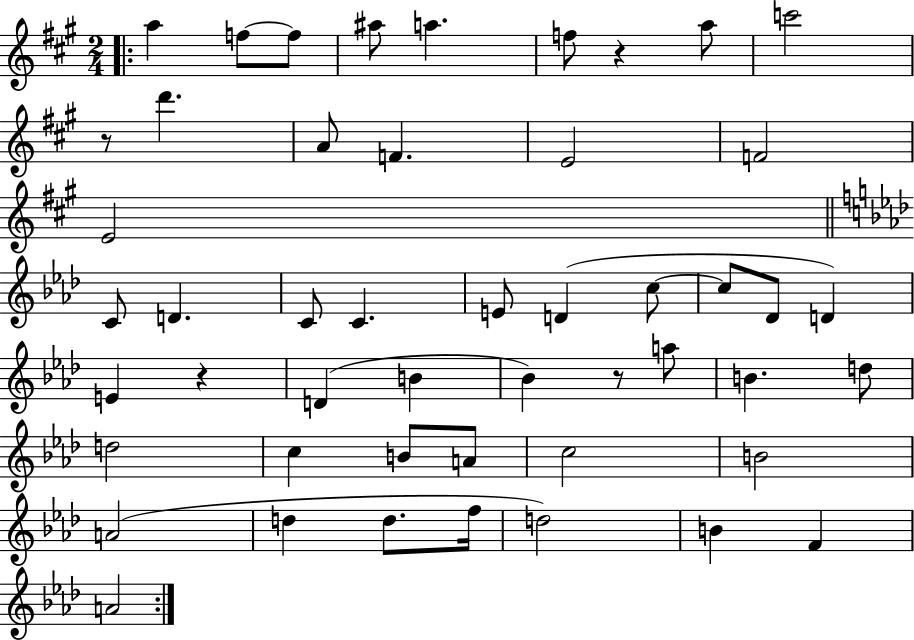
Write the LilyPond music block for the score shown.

{
  \clef treble
  \numericTimeSignature
  \time 2/4
  \key a \major
  \repeat volta 2 { \bar ".|:" a''4 f''8~ f''8 | ais''8 a''4. | f''8 r4 a''8 | c'''2 | \break r8 d'''4. | a'8 f'4. | e'2 | f'2 | \break e'2 | \bar "||" \break \key f \minor c'8 d'4. | c'8 c'4. | e'8 d'4( c''8~ | c''8 des'8 d'4) | \break e'4 r4 | d'4( b'4 | bes'4) r8 a''8 | b'4. d''8 | \break d''2 | c''4 b'8 a'8 | c''2 | b'2 | \break a'2( | d''4 d''8. f''16 | d''2) | b'4 f'4 | \break a'2 | }
}